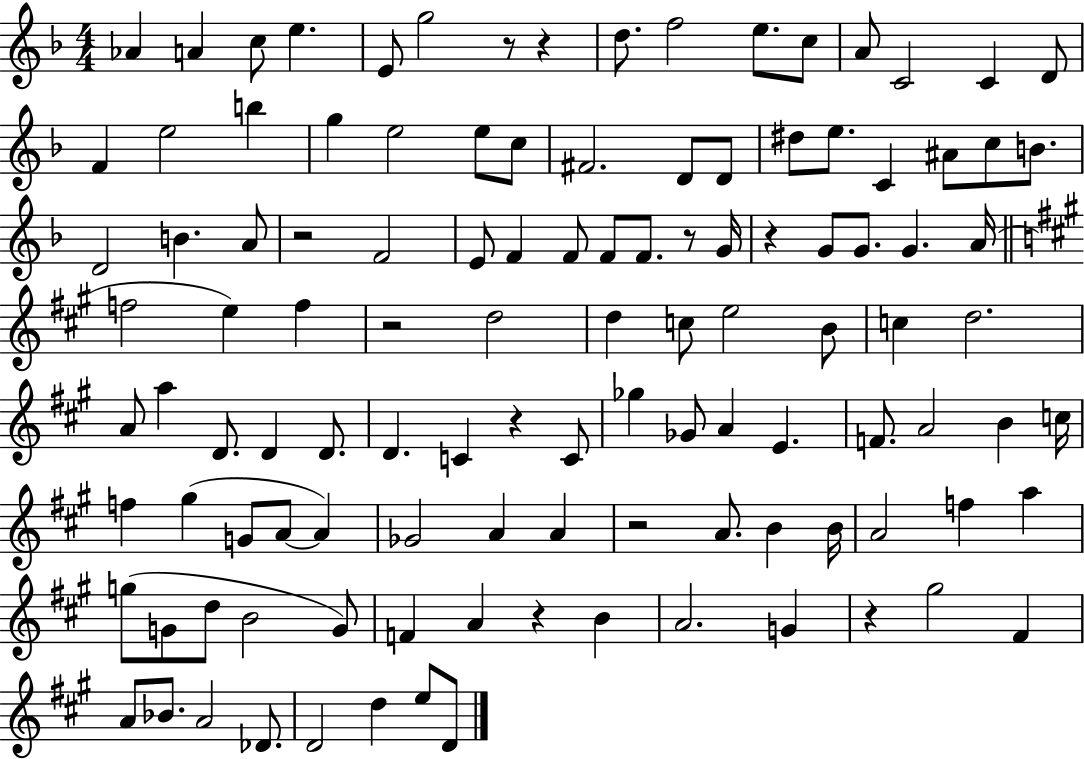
Ab4/q A4/q C5/e E5/q. E4/e G5/h R/e R/q D5/e. F5/h E5/e. C5/e A4/e C4/h C4/q D4/e F4/q E5/h B5/q G5/q E5/h E5/e C5/e F#4/h. D4/e D4/e D#5/e E5/e. C4/q A#4/e C5/e B4/e. D4/h B4/q. A4/e R/h F4/h E4/e F4/q F4/e F4/e F4/e. R/e G4/s R/q G4/e G4/e. G4/q. A4/s F5/h E5/q F5/q R/h D5/h D5/q C5/e E5/h B4/e C5/q D5/h. A4/e A5/q D4/e. D4/q D4/e. D4/q. C4/q R/q C4/e Gb5/q Gb4/e A4/q E4/q. F4/e. A4/h B4/q C5/s F5/q G#5/q G4/e A4/e A4/q Gb4/h A4/q A4/q R/h A4/e. B4/q B4/s A4/h F5/q A5/q G5/e G4/e D5/e B4/h G4/e F4/q A4/q R/q B4/q A4/h. G4/q R/q G#5/h F#4/q A4/e Bb4/e. A4/h Db4/e. D4/h D5/q E5/e D4/e